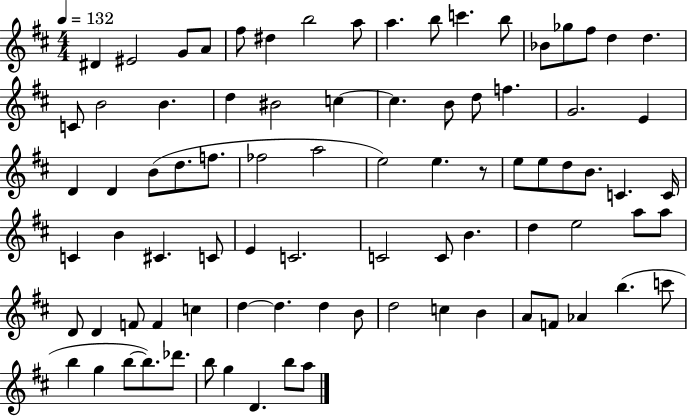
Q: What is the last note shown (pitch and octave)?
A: A5